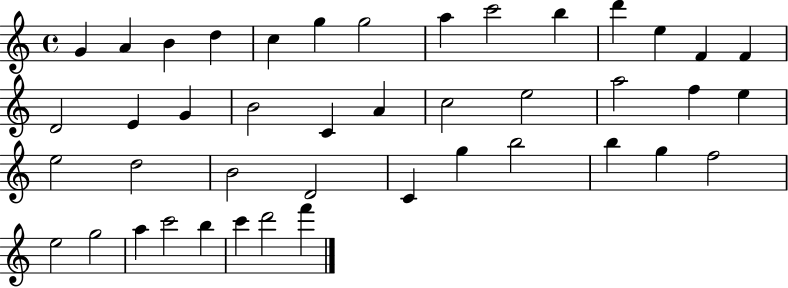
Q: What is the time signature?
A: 4/4